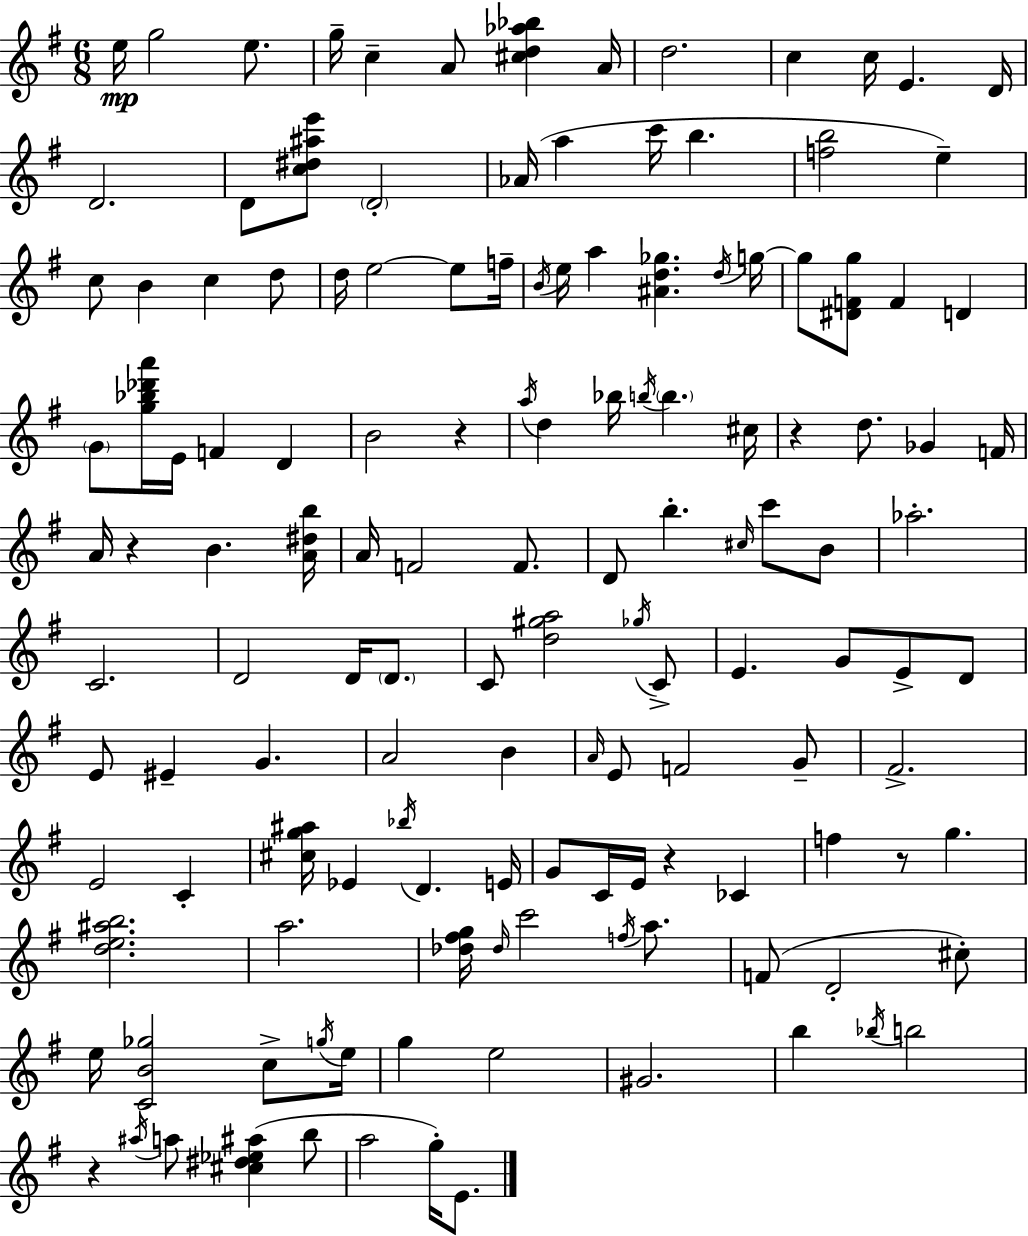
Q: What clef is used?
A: treble